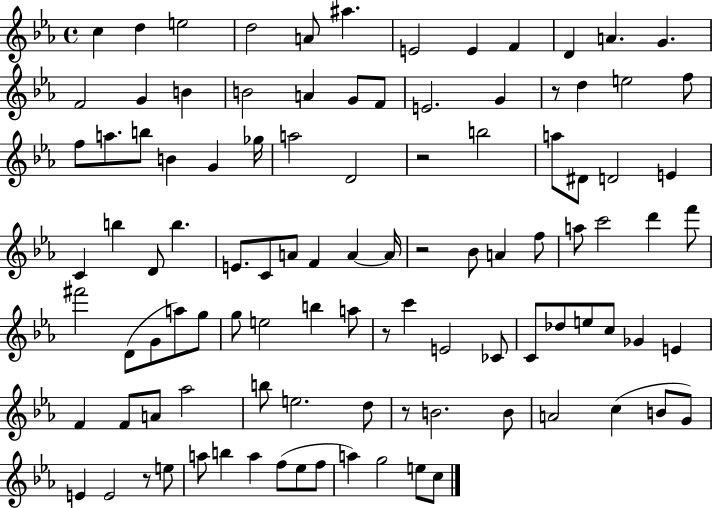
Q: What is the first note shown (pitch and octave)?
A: C5